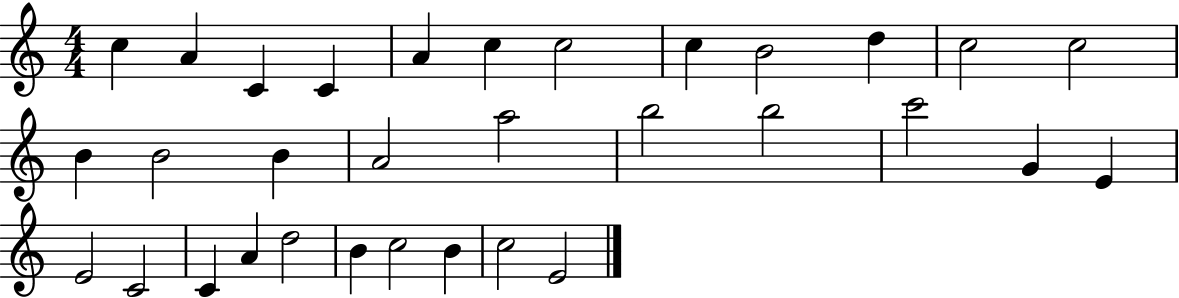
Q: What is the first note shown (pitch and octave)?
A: C5